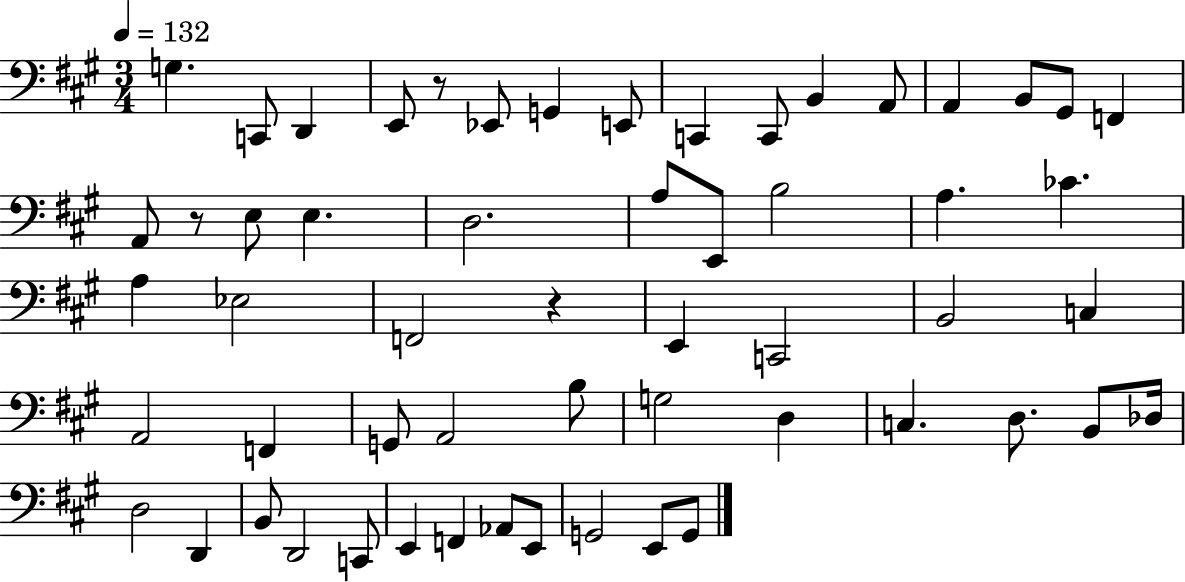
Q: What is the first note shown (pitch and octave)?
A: G3